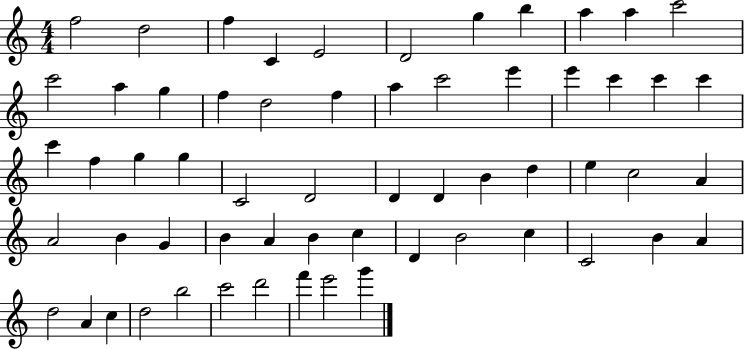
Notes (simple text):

F5/h D5/h F5/q C4/q E4/h D4/h G5/q B5/q A5/q A5/q C6/h C6/h A5/q G5/q F5/q D5/h F5/q A5/q C6/h E6/q E6/q C6/q C6/q C6/q C6/q F5/q G5/q G5/q C4/h D4/h D4/q D4/q B4/q D5/q E5/q C5/h A4/q A4/h B4/q G4/q B4/q A4/q B4/q C5/q D4/q B4/h C5/q C4/h B4/q A4/q D5/h A4/q C5/q D5/h B5/h C6/h D6/h F6/q E6/h G6/q